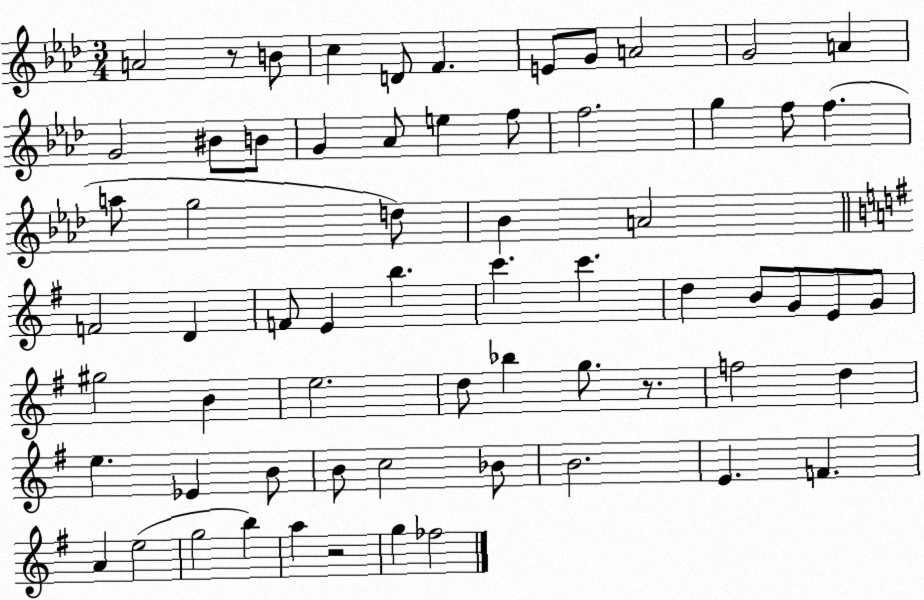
X:1
T:
M:3/4
L:1/8
K:Ab
=A4 z =B | c2 =D F3 | =E G =A4 | G4 =A2 |
G4 ^B =B | G2 A =e2 f | f6 | g2 f (f3 |
=a g4 =d) | B2 =A4 ||
K:Em
=F4 D2 | =F E2 b3 | c'3 c'3 | d2 B G E G |
^g4 B2 | e6 | d _b2 g3/2 z3/2 | =f4 d2 |
e3 _E2 B | B c4 _B | B6 | E3 =F3 |
A2 (e4 | g4 b2) | a2 z4 | g2 _f4 |]